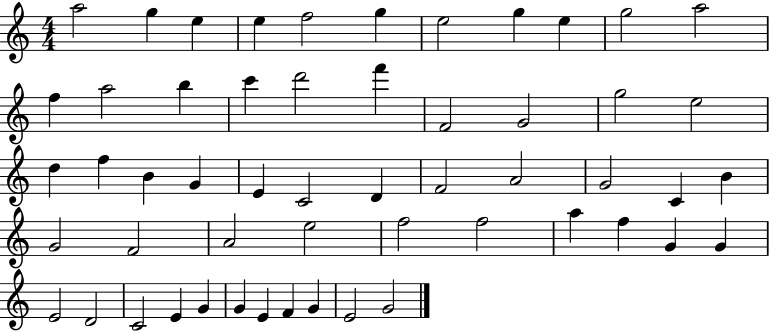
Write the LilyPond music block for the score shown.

{
  \clef treble
  \numericTimeSignature
  \time 4/4
  \key c \major
  a''2 g''4 e''4 | e''4 f''2 g''4 | e''2 g''4 e''4 | g''2 a''2 | \break f''4 a''2 b''4 | c'''4 d'''2 f'''4 | f'2 g'2 | g''2 e''2 | \break d''4 f''4 b'4 g'4 | e'4 c'2 d'4 | f'2 a'2 | g'2 c'4 b'4 | \break g'2 f'2 | a'2 e''2 | f''2 f''2 | a''4 f''4 g'4 g'4 | \break e'2 d'2 | c'2 e'4 g'4 | g'4 e'4 f'4 g'4 | e'2 g'2 | \break \bar "|."
}